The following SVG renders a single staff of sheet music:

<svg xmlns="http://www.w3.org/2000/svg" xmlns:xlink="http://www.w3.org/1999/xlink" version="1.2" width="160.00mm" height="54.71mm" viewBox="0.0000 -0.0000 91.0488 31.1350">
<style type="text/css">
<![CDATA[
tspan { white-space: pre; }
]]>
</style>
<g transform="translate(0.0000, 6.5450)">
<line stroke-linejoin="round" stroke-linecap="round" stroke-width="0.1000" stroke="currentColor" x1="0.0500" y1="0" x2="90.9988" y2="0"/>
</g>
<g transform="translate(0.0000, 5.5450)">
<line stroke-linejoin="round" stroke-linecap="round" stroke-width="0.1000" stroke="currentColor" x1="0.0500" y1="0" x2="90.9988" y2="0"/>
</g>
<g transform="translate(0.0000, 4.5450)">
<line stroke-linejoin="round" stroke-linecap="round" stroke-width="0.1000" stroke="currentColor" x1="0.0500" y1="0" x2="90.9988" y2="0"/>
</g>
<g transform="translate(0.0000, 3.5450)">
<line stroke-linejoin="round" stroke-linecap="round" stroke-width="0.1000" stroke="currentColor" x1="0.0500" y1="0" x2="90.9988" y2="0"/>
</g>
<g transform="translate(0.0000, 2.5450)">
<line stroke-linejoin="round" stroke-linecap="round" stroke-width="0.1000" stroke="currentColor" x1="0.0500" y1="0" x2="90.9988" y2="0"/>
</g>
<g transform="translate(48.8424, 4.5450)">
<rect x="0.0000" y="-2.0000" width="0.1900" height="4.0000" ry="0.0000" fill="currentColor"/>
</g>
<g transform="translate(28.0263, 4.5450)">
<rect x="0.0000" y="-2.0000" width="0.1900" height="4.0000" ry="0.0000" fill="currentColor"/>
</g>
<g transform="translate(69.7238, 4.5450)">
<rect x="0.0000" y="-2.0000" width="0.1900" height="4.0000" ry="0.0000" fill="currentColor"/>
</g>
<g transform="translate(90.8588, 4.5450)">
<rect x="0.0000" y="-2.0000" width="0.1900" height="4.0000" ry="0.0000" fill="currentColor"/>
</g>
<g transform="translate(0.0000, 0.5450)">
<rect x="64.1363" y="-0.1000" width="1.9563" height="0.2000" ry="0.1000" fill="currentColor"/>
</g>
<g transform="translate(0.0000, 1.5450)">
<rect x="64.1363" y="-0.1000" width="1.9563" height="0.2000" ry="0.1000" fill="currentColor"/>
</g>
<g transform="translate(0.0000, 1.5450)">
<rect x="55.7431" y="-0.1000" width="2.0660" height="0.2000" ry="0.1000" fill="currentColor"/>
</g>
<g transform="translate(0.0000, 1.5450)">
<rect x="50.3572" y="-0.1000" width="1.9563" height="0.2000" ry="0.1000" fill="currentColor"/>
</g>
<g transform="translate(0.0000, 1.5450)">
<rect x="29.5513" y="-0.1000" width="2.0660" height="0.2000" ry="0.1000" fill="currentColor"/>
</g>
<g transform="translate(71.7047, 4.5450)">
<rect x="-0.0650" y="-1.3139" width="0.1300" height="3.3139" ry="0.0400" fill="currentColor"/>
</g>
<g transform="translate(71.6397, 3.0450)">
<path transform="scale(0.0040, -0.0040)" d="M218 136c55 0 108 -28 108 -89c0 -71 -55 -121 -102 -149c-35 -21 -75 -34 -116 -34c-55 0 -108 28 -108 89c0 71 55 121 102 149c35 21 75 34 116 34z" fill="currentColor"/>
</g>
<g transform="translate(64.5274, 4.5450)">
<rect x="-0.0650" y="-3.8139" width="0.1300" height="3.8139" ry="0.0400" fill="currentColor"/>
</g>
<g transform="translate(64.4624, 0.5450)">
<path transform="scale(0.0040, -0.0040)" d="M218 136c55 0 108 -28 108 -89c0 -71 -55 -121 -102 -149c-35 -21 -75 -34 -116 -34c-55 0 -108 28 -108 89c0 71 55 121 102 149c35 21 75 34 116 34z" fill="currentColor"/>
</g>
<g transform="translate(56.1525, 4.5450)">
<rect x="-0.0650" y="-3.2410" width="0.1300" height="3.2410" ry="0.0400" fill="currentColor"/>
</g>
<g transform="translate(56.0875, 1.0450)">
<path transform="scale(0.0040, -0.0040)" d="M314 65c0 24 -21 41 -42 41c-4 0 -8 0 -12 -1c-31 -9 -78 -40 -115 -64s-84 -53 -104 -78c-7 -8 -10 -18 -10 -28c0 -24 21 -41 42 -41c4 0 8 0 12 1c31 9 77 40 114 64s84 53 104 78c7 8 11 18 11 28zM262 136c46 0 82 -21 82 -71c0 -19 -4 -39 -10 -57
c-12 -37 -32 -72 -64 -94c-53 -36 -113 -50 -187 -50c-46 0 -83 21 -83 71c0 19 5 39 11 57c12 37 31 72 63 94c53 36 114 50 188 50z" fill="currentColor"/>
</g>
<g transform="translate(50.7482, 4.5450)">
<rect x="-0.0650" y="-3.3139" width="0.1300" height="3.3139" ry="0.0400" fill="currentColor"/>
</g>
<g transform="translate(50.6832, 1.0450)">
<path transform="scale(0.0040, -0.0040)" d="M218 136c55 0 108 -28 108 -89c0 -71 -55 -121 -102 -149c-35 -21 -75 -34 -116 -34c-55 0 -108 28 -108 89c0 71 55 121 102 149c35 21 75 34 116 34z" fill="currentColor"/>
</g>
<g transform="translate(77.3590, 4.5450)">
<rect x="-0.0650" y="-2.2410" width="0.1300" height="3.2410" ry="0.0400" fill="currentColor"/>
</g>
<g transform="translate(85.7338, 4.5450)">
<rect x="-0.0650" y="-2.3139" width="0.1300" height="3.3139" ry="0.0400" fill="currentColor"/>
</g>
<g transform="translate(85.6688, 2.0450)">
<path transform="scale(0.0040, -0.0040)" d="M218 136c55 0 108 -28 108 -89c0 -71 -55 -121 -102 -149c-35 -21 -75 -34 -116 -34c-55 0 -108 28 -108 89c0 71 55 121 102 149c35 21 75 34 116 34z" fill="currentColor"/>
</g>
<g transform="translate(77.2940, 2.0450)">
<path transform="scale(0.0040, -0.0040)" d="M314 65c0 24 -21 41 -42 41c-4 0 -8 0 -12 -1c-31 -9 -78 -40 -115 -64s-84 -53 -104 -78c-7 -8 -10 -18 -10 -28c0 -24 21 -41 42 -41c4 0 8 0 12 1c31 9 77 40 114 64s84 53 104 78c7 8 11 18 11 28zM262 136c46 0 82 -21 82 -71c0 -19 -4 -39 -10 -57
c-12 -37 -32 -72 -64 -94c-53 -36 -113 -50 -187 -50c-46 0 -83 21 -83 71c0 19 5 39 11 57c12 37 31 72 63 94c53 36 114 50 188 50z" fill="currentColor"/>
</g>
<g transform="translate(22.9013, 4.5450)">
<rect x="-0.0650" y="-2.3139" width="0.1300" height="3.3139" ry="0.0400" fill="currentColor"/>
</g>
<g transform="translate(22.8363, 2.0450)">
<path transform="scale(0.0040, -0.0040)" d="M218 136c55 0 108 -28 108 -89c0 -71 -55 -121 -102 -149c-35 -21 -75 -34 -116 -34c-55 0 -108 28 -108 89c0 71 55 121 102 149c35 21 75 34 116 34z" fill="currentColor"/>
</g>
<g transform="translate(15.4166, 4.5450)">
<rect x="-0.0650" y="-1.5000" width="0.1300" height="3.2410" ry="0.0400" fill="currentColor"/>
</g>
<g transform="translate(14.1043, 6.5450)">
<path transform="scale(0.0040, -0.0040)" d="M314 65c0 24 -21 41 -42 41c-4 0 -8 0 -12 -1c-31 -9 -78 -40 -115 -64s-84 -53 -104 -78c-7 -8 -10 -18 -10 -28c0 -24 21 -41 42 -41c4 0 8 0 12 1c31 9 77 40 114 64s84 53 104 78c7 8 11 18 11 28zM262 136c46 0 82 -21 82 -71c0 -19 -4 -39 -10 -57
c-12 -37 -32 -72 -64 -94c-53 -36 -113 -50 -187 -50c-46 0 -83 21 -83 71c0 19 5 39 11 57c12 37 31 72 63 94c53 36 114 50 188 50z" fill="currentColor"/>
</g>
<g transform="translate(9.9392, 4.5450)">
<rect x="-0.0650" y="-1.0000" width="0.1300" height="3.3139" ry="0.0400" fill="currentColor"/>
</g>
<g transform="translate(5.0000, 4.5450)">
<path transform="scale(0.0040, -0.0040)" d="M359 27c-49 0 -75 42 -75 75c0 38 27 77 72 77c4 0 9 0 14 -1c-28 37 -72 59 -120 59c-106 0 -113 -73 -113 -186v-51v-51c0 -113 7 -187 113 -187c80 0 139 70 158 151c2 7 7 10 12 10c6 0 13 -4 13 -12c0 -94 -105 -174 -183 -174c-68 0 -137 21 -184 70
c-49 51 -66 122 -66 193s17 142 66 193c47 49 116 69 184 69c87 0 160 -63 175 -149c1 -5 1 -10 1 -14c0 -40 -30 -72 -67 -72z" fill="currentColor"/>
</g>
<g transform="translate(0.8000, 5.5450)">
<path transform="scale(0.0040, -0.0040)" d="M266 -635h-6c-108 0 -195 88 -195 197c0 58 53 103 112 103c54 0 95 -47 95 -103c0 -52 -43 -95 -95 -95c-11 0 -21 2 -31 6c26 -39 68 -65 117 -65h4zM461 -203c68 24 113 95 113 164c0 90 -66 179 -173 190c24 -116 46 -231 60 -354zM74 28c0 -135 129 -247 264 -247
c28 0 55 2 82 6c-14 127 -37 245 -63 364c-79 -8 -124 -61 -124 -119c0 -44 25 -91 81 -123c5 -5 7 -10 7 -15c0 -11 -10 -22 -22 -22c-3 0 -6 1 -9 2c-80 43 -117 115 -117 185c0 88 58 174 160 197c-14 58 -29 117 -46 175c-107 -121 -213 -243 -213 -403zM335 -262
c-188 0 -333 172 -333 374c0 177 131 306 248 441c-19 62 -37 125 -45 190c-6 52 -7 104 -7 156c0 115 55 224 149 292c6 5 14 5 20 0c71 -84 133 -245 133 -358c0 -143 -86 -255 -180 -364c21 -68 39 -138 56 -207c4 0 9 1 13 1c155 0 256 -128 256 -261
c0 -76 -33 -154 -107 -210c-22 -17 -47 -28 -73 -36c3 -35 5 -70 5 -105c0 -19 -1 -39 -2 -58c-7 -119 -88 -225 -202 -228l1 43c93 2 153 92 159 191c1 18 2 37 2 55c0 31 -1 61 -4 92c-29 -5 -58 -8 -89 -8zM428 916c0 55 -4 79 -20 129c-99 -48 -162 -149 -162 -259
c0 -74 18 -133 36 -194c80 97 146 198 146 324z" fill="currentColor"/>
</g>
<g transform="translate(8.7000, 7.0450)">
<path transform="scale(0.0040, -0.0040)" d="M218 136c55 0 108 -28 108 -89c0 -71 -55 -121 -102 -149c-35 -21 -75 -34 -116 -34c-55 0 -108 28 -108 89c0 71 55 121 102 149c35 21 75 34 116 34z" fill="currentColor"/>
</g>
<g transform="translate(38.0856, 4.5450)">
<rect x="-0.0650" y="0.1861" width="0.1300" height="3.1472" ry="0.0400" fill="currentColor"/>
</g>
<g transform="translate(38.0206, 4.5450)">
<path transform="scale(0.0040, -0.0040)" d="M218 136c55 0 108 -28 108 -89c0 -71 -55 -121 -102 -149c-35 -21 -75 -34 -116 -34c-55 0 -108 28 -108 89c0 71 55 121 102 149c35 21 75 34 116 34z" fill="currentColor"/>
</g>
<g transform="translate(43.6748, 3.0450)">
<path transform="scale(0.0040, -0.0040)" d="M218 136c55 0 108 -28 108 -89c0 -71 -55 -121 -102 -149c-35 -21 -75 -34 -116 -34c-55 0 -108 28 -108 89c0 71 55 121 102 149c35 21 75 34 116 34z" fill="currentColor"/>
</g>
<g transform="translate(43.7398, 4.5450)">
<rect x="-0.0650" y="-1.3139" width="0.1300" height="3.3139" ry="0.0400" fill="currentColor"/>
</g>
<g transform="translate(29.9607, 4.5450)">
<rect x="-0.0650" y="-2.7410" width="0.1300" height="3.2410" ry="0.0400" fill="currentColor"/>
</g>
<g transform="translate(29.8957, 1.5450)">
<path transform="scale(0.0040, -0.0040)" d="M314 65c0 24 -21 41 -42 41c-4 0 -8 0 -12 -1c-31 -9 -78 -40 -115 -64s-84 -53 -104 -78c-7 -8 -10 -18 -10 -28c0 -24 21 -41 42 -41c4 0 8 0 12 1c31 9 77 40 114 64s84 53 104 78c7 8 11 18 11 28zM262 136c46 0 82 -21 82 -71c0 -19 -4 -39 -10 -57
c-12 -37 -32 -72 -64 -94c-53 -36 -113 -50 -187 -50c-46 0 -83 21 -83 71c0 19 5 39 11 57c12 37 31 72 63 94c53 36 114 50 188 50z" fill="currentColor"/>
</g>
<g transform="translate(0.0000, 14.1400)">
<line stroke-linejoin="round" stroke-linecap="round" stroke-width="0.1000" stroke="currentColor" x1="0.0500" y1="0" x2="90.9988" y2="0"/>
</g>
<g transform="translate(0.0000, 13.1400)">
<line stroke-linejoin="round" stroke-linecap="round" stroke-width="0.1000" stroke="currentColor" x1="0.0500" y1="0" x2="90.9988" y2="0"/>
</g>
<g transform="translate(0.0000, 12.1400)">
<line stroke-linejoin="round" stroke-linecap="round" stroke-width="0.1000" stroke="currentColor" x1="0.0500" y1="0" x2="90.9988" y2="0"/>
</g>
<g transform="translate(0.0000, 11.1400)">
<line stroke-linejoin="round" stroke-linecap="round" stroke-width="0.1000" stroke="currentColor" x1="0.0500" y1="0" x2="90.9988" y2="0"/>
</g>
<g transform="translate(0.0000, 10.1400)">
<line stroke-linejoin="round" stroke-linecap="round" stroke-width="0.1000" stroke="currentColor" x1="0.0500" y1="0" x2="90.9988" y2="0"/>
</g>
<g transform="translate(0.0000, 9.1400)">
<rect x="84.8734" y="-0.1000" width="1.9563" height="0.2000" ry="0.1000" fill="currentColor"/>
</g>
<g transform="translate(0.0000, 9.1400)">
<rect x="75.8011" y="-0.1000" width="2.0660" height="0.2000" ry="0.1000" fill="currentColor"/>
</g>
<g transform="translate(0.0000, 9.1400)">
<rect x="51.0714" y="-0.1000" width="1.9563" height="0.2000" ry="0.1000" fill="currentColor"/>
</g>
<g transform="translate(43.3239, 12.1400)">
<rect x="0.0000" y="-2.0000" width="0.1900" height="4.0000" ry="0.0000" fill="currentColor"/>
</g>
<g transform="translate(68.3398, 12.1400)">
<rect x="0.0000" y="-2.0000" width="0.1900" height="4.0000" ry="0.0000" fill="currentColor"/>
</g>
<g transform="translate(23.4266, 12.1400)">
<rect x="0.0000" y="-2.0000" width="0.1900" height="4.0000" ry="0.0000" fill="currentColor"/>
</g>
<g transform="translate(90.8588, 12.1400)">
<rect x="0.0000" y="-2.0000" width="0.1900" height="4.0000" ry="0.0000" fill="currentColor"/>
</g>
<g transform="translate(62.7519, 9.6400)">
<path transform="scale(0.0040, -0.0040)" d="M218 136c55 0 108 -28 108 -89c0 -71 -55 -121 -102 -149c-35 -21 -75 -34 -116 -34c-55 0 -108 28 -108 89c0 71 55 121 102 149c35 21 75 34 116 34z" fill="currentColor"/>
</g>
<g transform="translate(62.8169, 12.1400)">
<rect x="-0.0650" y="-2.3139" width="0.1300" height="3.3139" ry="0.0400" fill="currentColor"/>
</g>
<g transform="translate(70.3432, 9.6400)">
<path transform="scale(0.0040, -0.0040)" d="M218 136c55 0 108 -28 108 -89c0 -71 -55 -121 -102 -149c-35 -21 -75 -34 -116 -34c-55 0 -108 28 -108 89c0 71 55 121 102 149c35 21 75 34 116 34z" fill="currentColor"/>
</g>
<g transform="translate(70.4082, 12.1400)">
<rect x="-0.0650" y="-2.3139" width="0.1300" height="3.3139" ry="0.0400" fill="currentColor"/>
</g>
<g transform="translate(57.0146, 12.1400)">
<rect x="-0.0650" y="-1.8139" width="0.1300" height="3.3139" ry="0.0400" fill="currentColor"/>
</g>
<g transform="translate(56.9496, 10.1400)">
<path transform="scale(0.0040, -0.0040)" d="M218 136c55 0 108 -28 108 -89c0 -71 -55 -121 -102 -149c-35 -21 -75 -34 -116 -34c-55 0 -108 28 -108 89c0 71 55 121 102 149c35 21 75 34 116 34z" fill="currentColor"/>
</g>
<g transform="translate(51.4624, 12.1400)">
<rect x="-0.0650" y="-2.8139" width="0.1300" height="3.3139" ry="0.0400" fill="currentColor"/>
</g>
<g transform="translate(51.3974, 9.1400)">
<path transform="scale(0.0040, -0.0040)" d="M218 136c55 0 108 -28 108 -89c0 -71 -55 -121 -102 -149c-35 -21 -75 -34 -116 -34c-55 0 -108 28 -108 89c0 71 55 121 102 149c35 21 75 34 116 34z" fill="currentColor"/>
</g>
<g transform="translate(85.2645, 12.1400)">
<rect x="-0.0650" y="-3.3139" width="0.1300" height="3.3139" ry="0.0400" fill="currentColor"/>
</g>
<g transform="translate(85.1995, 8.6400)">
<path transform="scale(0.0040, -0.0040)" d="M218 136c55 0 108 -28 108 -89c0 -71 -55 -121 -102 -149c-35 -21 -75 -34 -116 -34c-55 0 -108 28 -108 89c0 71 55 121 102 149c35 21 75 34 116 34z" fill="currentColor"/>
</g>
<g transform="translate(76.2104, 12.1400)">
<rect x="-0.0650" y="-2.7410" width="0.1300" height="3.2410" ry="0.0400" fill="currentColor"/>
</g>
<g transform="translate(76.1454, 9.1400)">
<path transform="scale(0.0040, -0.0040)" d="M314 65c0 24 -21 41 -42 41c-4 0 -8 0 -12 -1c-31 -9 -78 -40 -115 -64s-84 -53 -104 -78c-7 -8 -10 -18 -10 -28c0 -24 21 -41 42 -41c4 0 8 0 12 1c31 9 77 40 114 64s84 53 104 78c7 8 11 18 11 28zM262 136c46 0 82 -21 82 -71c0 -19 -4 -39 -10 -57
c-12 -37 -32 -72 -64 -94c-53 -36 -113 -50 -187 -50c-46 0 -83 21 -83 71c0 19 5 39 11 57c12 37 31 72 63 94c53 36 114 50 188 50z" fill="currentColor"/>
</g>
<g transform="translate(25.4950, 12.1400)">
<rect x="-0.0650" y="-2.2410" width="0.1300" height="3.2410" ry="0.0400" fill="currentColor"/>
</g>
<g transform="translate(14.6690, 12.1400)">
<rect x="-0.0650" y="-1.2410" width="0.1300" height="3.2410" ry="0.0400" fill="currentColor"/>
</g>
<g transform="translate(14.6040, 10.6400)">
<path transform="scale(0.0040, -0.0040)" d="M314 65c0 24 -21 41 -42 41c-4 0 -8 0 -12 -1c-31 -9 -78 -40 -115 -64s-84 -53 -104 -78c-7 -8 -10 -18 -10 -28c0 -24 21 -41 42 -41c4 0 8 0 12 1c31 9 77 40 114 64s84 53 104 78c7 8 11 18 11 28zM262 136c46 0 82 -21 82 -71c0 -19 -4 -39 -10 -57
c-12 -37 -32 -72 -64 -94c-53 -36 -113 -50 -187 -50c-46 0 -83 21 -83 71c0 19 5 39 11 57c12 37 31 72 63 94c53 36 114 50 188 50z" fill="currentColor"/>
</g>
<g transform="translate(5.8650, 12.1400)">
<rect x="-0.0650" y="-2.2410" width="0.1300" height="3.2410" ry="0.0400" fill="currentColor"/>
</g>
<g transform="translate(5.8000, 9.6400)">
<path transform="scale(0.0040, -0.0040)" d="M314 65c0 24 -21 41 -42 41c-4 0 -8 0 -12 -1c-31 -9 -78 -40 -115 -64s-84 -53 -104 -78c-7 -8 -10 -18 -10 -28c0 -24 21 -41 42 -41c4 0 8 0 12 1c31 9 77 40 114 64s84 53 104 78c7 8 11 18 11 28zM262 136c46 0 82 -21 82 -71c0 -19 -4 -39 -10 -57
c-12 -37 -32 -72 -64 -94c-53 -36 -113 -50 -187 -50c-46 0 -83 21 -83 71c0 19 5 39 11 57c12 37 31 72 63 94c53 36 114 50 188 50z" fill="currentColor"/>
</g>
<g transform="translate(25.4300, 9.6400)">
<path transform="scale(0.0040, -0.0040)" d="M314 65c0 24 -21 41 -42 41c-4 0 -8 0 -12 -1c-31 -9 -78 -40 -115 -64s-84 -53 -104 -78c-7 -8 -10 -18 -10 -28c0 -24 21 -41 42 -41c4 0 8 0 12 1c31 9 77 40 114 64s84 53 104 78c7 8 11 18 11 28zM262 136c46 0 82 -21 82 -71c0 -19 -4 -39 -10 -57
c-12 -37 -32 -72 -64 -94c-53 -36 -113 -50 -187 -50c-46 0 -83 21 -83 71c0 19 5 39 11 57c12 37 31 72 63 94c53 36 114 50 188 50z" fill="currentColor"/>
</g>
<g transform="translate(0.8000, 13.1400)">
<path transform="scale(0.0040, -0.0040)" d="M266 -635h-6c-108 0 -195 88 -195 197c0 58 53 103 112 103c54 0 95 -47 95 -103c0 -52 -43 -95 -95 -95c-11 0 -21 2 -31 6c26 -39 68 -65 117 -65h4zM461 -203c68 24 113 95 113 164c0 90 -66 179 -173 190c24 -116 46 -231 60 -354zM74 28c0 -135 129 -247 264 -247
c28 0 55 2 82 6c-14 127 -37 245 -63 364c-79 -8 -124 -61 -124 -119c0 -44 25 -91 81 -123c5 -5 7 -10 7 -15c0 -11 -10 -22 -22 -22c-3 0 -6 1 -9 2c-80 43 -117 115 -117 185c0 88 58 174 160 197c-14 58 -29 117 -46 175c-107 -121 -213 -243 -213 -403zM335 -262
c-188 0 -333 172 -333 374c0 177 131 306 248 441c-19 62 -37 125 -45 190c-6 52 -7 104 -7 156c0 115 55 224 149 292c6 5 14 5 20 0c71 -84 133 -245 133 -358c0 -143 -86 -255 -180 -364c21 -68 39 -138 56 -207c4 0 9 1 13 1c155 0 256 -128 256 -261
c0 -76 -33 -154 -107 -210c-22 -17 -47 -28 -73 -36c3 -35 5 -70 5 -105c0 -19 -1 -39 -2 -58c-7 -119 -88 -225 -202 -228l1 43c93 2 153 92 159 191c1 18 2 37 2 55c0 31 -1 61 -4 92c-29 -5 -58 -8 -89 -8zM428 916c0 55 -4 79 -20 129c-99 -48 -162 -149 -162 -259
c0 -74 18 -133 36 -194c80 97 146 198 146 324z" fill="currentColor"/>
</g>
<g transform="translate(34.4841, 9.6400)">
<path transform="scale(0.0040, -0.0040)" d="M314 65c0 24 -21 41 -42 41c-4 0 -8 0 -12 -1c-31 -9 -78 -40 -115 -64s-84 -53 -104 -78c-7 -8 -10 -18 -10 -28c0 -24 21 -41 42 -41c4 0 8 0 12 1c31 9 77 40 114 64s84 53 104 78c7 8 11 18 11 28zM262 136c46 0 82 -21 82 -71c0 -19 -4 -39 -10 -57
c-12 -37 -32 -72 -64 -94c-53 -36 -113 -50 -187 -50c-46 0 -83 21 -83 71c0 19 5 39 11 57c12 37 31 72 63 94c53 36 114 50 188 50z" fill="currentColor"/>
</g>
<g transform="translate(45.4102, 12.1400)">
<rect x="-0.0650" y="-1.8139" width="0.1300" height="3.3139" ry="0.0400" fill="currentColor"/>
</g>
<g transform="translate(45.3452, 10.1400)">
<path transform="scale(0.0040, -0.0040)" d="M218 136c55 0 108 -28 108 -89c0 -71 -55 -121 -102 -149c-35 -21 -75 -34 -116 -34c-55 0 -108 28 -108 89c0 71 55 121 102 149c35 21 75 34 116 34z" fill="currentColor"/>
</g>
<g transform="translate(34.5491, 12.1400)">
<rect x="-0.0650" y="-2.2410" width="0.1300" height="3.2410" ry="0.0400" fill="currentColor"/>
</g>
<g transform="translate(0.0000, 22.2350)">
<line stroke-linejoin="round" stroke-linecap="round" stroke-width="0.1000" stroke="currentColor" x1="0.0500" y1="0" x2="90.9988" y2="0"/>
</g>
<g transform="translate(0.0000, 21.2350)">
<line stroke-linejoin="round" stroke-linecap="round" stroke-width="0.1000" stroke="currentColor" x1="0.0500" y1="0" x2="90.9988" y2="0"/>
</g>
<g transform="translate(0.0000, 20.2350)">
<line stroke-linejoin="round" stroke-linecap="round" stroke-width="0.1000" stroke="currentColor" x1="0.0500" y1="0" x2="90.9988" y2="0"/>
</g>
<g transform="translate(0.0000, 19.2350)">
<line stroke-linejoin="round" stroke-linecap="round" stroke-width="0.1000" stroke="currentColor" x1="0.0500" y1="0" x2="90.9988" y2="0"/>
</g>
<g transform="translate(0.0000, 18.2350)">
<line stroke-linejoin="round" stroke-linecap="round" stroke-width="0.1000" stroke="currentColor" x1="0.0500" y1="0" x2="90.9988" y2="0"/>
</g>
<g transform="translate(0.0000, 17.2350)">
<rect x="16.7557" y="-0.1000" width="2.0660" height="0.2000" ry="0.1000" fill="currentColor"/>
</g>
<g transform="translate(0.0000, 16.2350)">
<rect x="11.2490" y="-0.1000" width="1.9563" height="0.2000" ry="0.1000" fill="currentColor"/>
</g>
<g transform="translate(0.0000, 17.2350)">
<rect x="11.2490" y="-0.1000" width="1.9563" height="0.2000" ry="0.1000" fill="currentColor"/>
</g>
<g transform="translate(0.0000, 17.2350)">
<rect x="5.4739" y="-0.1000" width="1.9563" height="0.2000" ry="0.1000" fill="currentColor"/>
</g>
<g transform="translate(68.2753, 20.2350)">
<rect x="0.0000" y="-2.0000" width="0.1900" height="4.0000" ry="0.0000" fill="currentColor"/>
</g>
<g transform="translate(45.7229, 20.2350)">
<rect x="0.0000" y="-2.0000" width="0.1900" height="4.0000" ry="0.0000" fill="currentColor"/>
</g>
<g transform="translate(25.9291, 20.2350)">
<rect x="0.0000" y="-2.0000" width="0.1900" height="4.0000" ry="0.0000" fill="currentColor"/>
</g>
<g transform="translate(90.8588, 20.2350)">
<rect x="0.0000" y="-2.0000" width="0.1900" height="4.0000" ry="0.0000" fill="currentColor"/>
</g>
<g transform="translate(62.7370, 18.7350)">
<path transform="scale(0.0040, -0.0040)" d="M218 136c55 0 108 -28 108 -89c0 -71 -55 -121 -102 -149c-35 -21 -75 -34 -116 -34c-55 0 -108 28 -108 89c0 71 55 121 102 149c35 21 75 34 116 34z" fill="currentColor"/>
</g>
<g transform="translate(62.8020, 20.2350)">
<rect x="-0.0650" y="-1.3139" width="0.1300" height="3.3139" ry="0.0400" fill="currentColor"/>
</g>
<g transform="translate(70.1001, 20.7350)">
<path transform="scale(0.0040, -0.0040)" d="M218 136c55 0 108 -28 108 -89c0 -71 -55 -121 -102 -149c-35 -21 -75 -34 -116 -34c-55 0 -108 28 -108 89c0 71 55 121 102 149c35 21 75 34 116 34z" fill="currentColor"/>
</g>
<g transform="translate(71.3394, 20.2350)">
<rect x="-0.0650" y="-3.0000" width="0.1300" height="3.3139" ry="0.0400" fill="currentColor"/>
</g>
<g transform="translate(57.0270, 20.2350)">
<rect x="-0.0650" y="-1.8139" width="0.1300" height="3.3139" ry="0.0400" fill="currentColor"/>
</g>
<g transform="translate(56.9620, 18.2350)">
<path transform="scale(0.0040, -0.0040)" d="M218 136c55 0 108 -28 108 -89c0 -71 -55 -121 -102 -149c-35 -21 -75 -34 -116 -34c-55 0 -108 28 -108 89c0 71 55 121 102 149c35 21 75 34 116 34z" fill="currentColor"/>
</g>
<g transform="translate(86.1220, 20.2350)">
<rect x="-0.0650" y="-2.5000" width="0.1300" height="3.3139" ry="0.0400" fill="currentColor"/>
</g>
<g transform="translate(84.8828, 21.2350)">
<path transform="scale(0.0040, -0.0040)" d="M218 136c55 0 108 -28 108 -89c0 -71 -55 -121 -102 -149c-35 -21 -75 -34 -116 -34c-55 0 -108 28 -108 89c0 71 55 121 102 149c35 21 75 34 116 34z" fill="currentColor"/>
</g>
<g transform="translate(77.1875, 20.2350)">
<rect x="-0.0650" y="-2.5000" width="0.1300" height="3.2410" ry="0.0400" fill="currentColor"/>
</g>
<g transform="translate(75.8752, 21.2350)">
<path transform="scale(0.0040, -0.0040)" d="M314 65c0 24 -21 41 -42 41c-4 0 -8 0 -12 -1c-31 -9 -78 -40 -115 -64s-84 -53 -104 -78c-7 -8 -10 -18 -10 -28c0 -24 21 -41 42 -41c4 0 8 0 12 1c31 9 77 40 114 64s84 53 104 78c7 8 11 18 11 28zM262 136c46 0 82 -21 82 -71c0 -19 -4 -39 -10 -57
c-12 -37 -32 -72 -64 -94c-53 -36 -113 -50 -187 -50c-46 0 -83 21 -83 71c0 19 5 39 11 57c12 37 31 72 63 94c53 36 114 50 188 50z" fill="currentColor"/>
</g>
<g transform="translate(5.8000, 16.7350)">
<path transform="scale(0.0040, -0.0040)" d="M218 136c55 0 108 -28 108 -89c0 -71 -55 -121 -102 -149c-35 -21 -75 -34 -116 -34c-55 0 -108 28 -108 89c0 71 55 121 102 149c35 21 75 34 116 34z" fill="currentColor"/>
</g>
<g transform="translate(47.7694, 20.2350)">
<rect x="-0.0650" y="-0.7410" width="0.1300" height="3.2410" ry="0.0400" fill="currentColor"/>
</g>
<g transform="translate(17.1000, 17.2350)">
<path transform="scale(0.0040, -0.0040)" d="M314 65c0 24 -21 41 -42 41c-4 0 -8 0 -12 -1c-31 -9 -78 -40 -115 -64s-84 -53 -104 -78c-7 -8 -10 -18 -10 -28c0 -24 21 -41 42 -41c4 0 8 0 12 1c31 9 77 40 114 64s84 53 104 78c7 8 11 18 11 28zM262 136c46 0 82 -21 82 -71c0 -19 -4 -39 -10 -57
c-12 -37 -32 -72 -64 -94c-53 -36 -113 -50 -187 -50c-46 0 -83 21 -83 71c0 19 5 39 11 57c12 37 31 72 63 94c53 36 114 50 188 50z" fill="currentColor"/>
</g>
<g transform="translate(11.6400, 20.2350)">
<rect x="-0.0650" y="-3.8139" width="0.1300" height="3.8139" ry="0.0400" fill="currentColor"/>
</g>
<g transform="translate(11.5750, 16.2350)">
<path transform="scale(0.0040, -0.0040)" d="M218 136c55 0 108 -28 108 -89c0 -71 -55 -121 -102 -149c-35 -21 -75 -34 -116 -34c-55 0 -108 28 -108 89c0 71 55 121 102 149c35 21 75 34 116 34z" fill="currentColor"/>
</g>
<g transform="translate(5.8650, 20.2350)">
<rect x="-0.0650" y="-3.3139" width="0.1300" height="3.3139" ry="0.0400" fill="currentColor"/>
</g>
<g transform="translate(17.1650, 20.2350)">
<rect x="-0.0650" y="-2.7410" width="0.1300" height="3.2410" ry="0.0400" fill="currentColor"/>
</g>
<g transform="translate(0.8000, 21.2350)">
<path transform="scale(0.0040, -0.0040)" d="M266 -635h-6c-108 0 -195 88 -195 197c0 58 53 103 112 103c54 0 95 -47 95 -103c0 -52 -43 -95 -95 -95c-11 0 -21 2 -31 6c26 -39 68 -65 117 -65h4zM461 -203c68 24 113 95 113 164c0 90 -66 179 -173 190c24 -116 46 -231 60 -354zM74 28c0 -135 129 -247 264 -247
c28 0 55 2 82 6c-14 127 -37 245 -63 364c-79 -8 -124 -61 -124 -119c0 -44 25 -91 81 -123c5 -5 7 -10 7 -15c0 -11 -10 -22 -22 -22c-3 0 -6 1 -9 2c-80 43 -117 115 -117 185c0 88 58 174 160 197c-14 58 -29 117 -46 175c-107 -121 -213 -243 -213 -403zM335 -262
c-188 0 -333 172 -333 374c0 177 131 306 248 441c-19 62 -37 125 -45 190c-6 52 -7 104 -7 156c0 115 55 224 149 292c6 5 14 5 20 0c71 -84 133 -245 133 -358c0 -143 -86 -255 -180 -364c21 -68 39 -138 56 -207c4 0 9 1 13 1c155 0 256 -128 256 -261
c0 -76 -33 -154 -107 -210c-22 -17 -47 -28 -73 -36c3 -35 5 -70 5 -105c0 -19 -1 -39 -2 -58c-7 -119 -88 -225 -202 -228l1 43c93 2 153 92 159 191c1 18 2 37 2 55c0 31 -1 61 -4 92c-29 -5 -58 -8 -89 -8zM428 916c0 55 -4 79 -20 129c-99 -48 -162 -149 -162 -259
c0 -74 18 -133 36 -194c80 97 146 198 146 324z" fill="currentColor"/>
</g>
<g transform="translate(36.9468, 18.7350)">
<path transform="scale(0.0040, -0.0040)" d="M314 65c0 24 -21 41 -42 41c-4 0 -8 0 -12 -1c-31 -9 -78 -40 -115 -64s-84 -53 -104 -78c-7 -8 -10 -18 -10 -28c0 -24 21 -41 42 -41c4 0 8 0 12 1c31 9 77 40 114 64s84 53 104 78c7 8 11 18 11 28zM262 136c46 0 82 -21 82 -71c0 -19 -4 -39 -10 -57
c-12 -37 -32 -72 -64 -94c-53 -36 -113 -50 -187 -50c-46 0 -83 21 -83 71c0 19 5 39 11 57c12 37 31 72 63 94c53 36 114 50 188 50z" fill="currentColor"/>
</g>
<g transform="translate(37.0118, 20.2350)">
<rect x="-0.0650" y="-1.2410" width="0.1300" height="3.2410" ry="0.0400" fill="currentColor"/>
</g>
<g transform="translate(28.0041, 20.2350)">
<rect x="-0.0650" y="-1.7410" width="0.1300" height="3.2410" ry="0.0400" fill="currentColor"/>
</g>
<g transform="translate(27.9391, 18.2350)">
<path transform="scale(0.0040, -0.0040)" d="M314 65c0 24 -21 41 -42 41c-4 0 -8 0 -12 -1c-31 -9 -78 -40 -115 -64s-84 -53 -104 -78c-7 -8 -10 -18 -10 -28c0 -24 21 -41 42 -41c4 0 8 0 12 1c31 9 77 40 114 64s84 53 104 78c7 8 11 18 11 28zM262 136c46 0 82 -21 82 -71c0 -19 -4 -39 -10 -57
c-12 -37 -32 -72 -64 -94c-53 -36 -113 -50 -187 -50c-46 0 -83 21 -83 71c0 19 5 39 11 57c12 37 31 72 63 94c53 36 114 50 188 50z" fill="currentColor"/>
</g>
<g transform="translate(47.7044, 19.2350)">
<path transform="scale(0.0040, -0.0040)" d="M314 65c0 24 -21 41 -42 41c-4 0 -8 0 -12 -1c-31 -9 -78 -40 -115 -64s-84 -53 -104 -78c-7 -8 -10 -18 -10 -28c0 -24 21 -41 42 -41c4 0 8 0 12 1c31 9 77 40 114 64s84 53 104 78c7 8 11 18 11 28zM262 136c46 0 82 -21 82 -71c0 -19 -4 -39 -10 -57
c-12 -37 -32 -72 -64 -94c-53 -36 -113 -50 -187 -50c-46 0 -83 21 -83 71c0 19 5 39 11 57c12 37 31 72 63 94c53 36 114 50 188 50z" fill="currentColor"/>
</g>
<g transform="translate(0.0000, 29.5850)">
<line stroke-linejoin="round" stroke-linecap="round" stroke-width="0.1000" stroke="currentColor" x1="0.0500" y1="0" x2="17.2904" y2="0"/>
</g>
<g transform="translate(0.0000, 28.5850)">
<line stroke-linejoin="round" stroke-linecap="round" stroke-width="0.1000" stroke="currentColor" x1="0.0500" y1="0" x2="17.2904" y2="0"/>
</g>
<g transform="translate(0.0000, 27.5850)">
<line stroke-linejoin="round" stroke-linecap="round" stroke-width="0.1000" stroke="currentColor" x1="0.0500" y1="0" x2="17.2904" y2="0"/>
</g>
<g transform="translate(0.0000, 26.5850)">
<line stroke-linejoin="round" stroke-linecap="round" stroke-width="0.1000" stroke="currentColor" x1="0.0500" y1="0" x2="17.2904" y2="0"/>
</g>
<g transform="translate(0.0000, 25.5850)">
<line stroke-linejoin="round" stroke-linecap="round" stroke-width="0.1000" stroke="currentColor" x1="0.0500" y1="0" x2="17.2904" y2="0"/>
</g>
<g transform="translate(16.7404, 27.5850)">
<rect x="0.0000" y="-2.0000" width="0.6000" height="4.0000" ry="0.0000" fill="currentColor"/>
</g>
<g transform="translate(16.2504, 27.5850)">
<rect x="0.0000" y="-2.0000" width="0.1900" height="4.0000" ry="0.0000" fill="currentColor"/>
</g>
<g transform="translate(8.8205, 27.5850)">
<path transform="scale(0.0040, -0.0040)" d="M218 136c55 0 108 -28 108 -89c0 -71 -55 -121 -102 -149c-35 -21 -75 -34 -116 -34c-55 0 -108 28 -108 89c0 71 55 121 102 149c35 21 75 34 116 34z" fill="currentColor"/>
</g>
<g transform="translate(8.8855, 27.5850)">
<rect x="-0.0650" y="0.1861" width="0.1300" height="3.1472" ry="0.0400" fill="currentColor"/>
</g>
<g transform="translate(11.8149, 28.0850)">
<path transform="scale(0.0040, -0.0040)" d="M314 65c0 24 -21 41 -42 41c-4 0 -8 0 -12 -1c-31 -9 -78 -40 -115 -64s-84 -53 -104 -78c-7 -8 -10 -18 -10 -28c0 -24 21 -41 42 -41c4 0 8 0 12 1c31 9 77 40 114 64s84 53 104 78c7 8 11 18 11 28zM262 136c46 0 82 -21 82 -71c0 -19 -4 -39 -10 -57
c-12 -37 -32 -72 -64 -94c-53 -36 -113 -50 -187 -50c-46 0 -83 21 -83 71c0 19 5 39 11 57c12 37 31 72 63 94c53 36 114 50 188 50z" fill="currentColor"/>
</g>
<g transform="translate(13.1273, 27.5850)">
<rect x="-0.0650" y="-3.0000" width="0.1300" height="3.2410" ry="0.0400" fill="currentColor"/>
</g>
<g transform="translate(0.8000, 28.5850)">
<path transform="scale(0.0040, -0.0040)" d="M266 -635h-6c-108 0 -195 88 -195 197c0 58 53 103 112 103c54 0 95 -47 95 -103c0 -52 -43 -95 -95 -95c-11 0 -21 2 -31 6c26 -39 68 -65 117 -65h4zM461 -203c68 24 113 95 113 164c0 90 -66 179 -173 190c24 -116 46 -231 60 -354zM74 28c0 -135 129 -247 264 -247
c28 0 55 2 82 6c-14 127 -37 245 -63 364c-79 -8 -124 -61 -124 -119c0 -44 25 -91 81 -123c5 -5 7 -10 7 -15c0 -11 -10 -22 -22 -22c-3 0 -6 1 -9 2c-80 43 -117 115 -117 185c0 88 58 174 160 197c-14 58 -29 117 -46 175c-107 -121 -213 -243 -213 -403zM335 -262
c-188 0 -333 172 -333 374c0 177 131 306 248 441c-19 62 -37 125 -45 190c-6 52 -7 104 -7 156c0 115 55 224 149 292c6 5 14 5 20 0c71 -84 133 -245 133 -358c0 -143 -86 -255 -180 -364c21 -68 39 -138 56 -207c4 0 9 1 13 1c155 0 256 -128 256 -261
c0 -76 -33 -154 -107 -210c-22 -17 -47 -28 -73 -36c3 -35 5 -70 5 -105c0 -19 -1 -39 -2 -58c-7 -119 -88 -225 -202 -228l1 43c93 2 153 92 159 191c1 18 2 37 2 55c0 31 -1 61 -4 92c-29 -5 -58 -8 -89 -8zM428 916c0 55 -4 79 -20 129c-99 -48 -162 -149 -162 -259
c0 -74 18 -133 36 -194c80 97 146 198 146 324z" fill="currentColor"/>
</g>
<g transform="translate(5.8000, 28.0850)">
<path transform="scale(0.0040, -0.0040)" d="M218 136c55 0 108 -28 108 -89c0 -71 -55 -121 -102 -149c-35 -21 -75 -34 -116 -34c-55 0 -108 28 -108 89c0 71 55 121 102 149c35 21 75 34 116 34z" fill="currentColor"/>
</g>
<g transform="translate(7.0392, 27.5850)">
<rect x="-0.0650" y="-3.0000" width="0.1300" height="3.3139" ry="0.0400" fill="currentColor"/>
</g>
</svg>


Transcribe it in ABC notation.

X:1
T:
M:C
L:1/8
K:C
D2 E4 g2 | a4 B2 e2 | b2 b4 c'2 | e2 g4 g2 |
g4 e4 | g4 g4 | f2 a2 f2 g2 | g2 a4 b2 |
b2 c'2 a4 | f4 e4 | d4 f2 e2 | A2 G4 G2 |
A2 B2 A4 |]